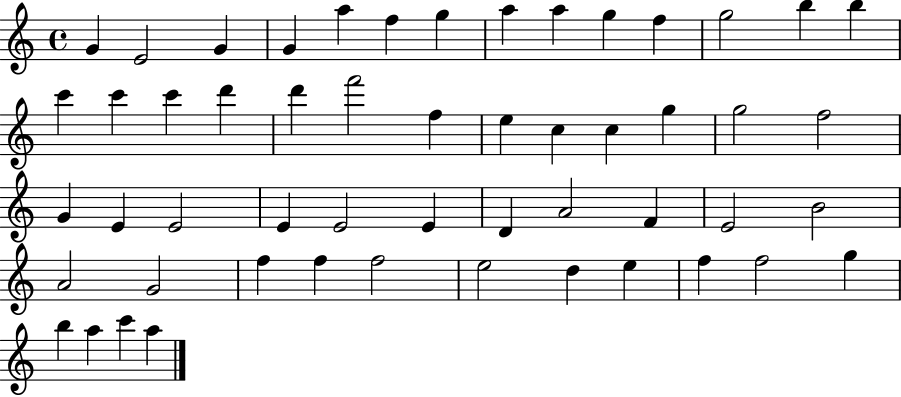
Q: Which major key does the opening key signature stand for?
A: C major